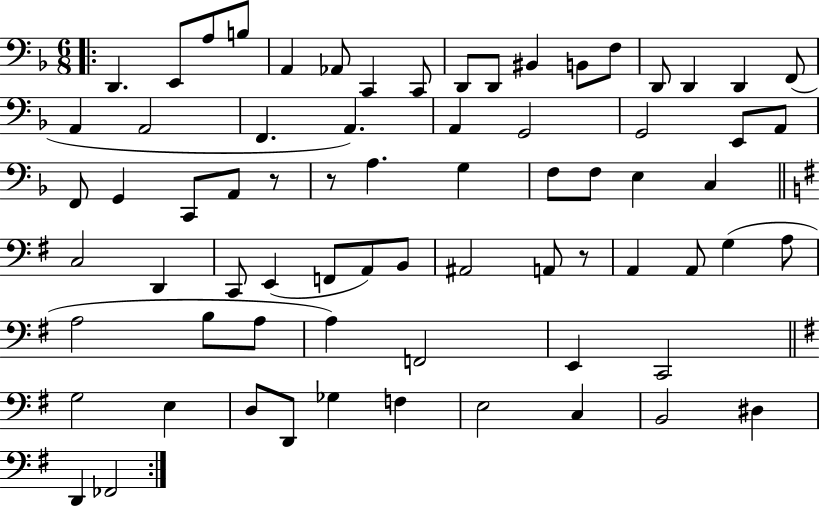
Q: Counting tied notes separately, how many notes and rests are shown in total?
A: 71